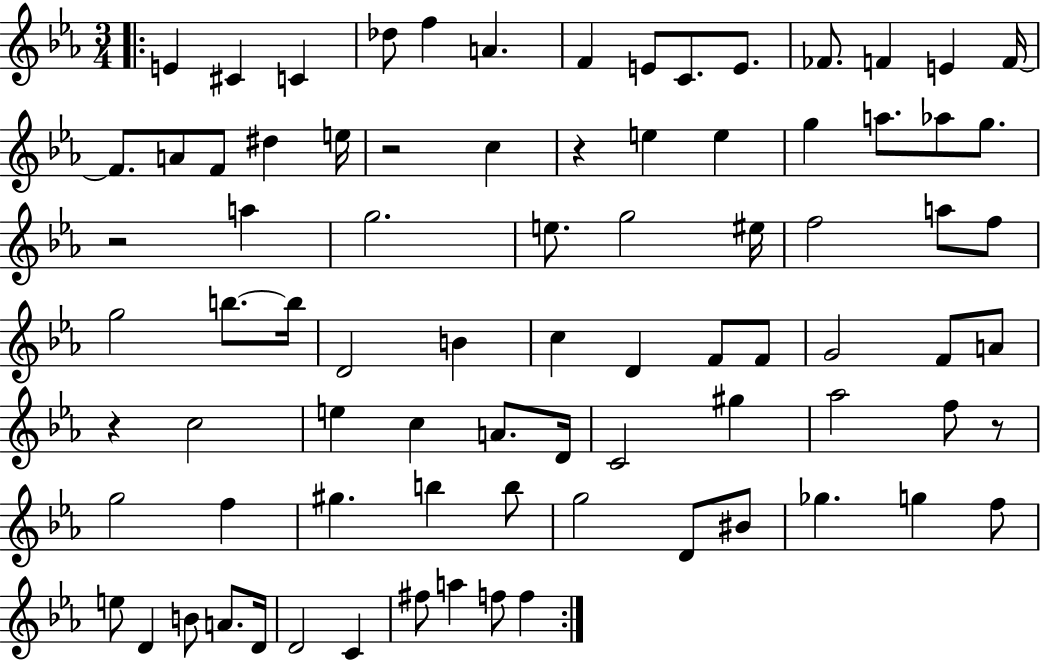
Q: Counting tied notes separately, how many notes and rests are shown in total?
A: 82